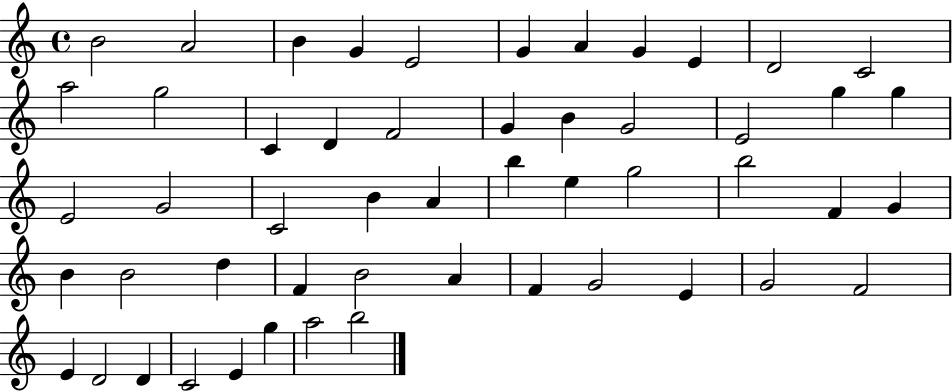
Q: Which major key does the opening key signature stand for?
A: C major